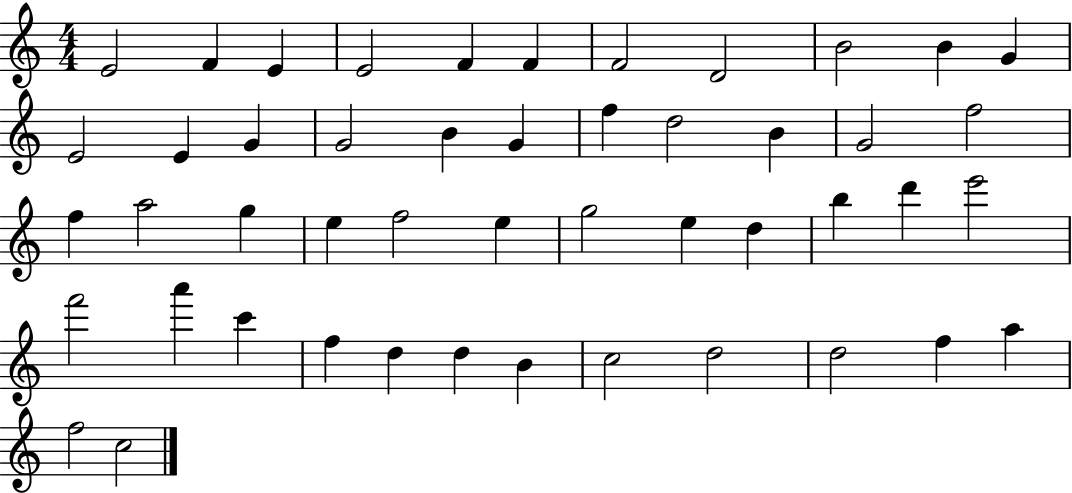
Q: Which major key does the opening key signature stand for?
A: C major